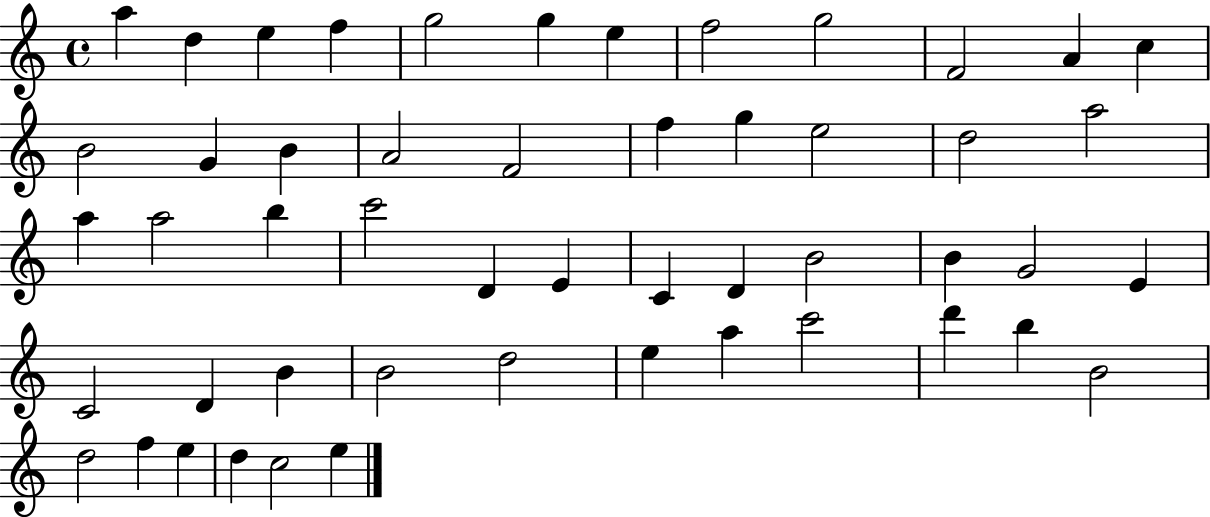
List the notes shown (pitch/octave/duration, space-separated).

A5/q D5/q E5/q F5/q G5/h G5/q E5/q F5/h G5/h F4/h A4/q C5/q B4/h G4/q B4/q A4/h F4/h F5/q G5/q E5/h D5/h A5/h A5/q A5/h B5/q C6/h D4/q E4/q C4/q D4/q B4/h B4/q G4/h E4/q C4/h D4/q B4/q B4/h D5/h E5/q A5/q C6/h D6/q B5/q B4/h D5/h F5/q E5/q D5/q C5/h E5/q